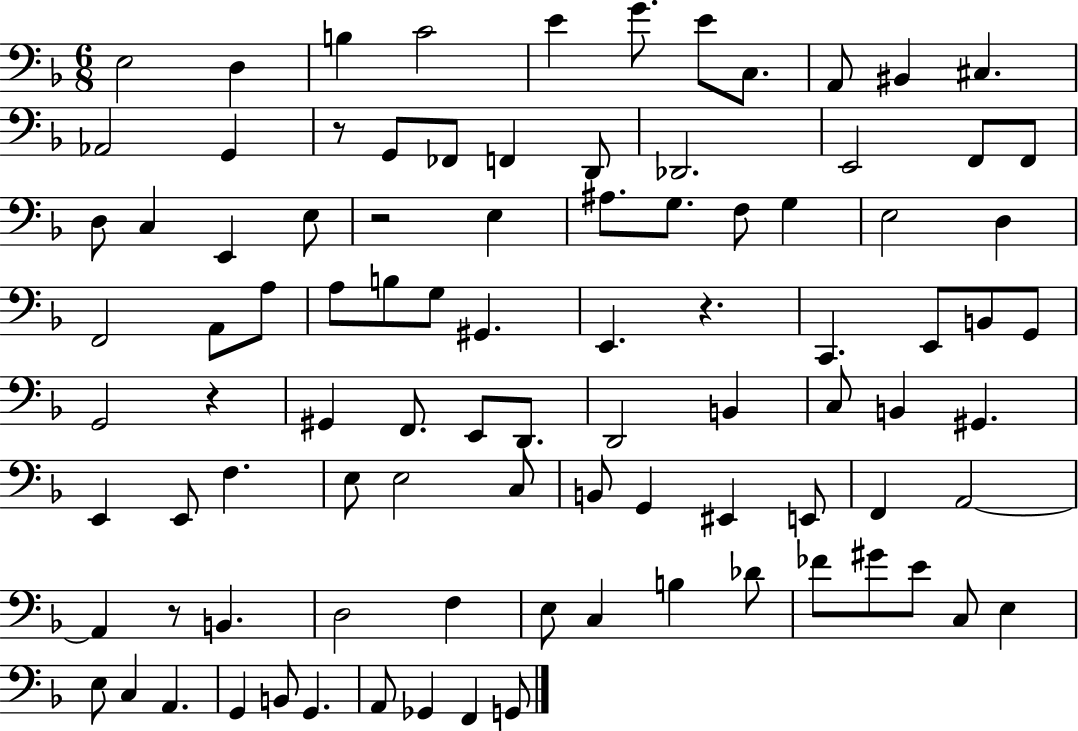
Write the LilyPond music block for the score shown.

{
  \clef bass
  \numericTimeSignature
  \time 6/8
  \key f \major
  e2 d4 | b4 c'2 | e'4 g'8. e'8 c8. | a,8 bis,4 cis4. | \break aes,2 g,4 | r8 g,8 fes,8 f,4 d,8 | des,2. | e,2 f,8 f,8 | \break d8 c4 e,4 e8 | r2 e4 | ais8. g8. f8 g4 | e2 d4 | \break f,2 a,8 a8 | a8 b8 g8 gis,4. | e,4. r4. | c,4. e,8 b,8 g,8 | \break g,2 r4 | gis,4 f,8. e,8 d,8. | d,2 b,4 | c8 b,4 gis,4. | \break e,4 e,8 f4. | e8 e2 c8 | b,8 g,4 eis,4 e,8 | f,4 a,2~ | \break a,4 r8 b,4. | d2 f4 | e8 c4 b4 des'8 | fes'8 gis'8 e'8 c8 e4 | \break e8 c4 a,4. | g,4 b,8 g,4. | a,8 ges,4 f,4 g,8 | \bar "|."
}